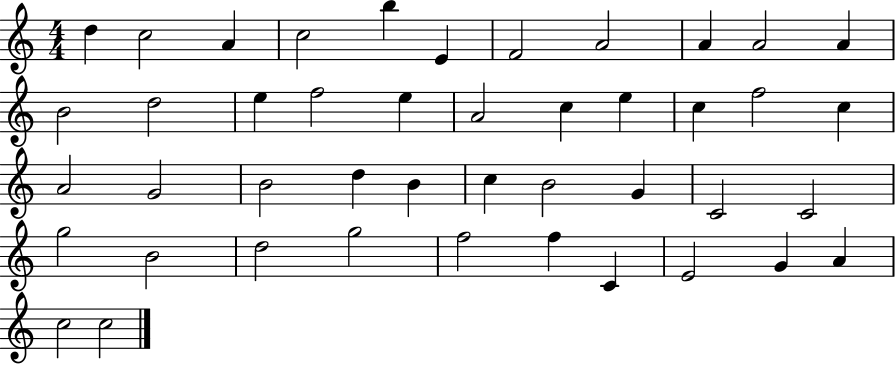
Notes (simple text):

D5/q C5/h A4/q C5/h B5/q E4/q F4/h A4/h A4/q A4/h A4/q B4/h D5/h E5/q F5/h E5/q A4/h C5/q E5/q C5/q F5/h C5/q A4/h G4/h B4/h D5/q B4/q C5/q B4/h G4/q C4/h C4/h G5/h B4/h D5/h G5/h F5/h F5/q C4/q E4/h G4/q A4/q C5/h C5/h